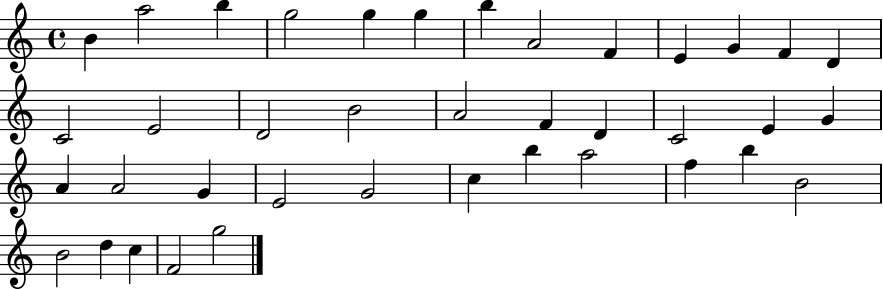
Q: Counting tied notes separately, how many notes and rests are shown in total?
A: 39